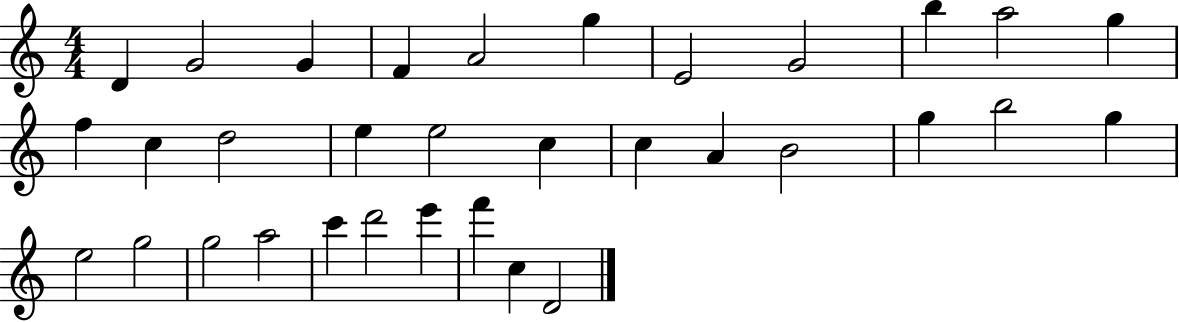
{
  \clef treble
  \numericTimeSignature
  \time 4/4
  \key c \major
  d'4 g'2 g'4 | f'4 a'2 g''4 | e'2 g'2 | b''4 a''2 g''4 | \break f''4 c''4 d''2 | e''4 e''2 c''4 | c''4 a'4 b'2 | g''4 b''2 g''4 | \break e''2 g''2 | g''2 a''2 | c'''4 d'''2 e'''4 | f'''4 c''4 d'2 | \break \bar "|."
}